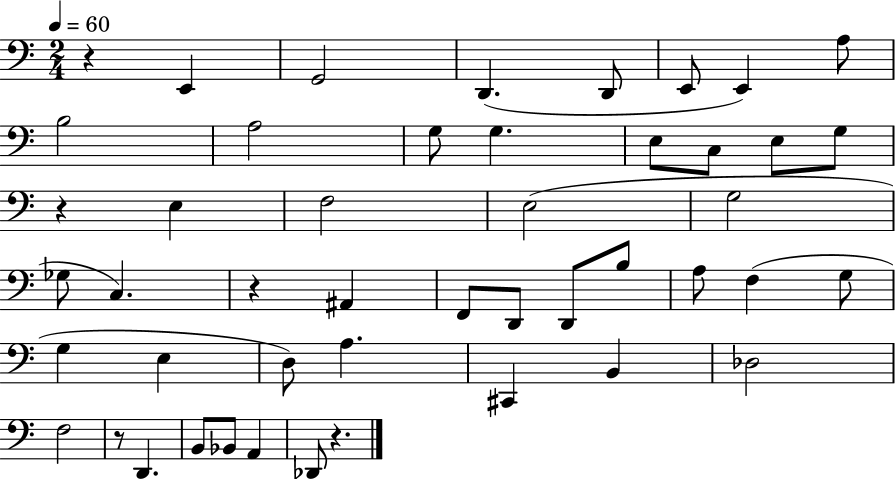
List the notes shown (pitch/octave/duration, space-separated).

R/q E2/q G2/h D2/q. D2/e E2/e E2/q A3/e B3/h A3/h G3/e G3/q. E3/e C3/e E3/e G3/e R/q E3/q F3/h E3/h G3/h Gb3/e C3/q. R/q A#2/q F2/e D2/e D2/e B3/e A3/e F3/q G3/e G3/q E3/q D3/e A3/q. C#2/q B2/q Db3/h F3/h R/e D2/q. B2/e Bb2/e A2/q Db2/e R/q.